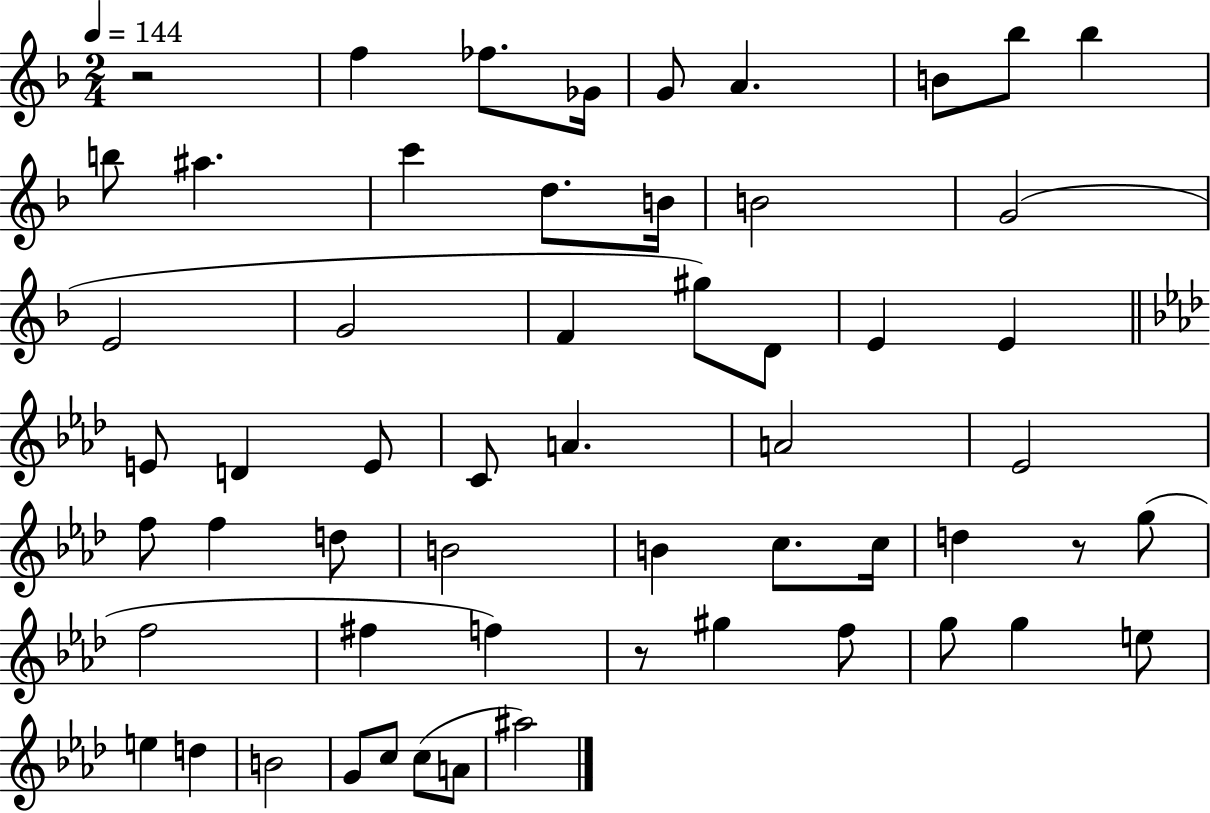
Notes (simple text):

R/h F5/q Fb5/e. Gb4/s G4/e A4/q. B4/e Bb5/e Bb5/q B5/e A#5/q. C6/q D5/e. B4/s B4/h G4/h E4/h G4/h F4/q G#5/e D4/e E4/q E4/q E4/e D4/q E4/e C4/e A4/q. A4/h Eb4/h F5/e F5/q D5/e B4/h B4/q C5/e. C5/s D5/q R/e G5/e F5/h F#5/q F5/q R/e G#5/q F5/e G5/e G5/q E5/e E5/q D5/q B4/h G4/e C5/e C5/e A4/e A#5/h